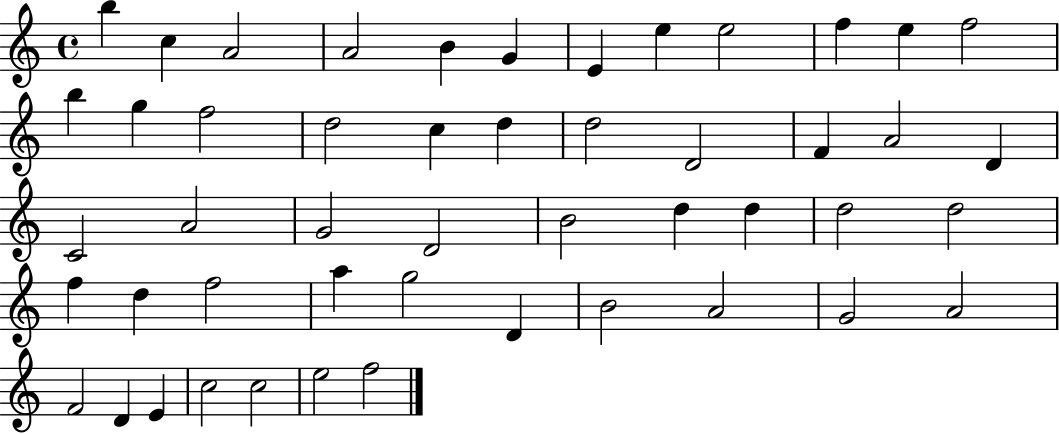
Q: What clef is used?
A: treble